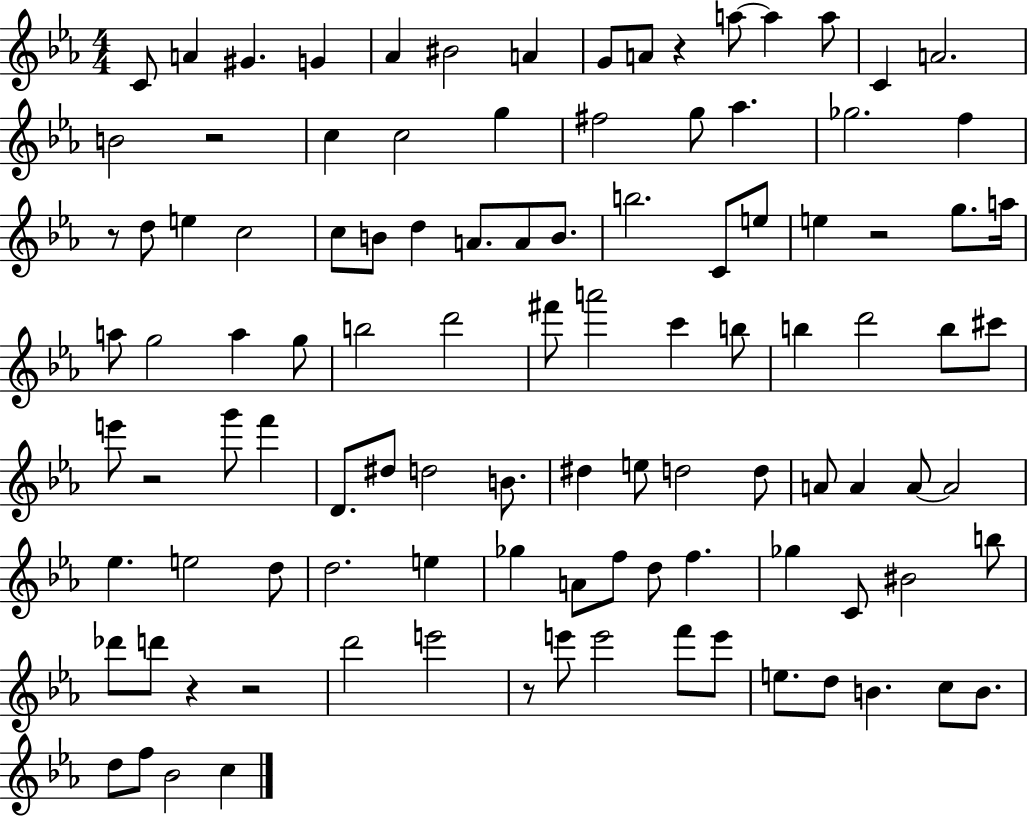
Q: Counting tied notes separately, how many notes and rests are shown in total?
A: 106